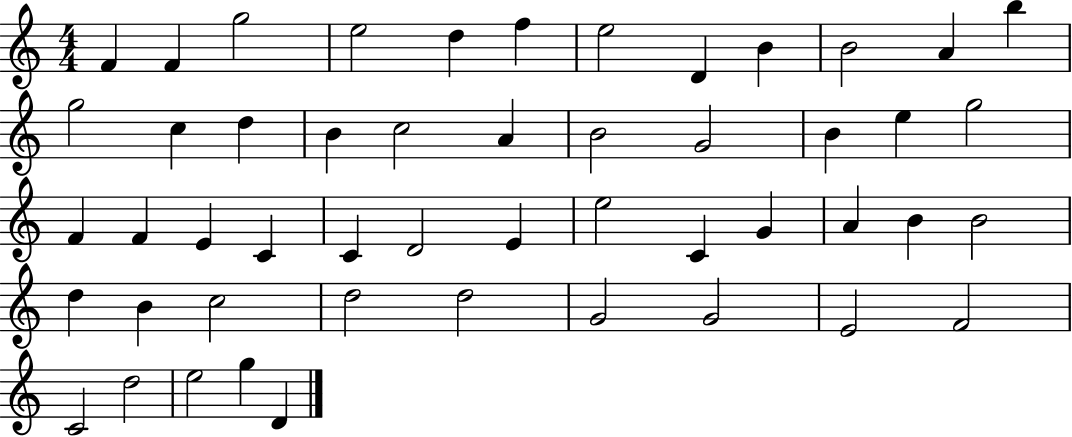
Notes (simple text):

F4/q F4/q G5/h E5/h D5/q F5/q E5/h D4/q B4/q B4/h A4/q B5/q G5/h C5/q D5/q B4/q C5/h A4/q B4/h G4/h B4/q E5/q G5/h F4/q F4/q E4/q C4/q C4/q D4/h E4/q E5/h C4/q G4/q A4/q B4/q B4/h D5/q B4/q C5/h D5/h D5/h G4/h G4/h E4/h F4/h C4/h D5/h E5/h G5/q D4/q